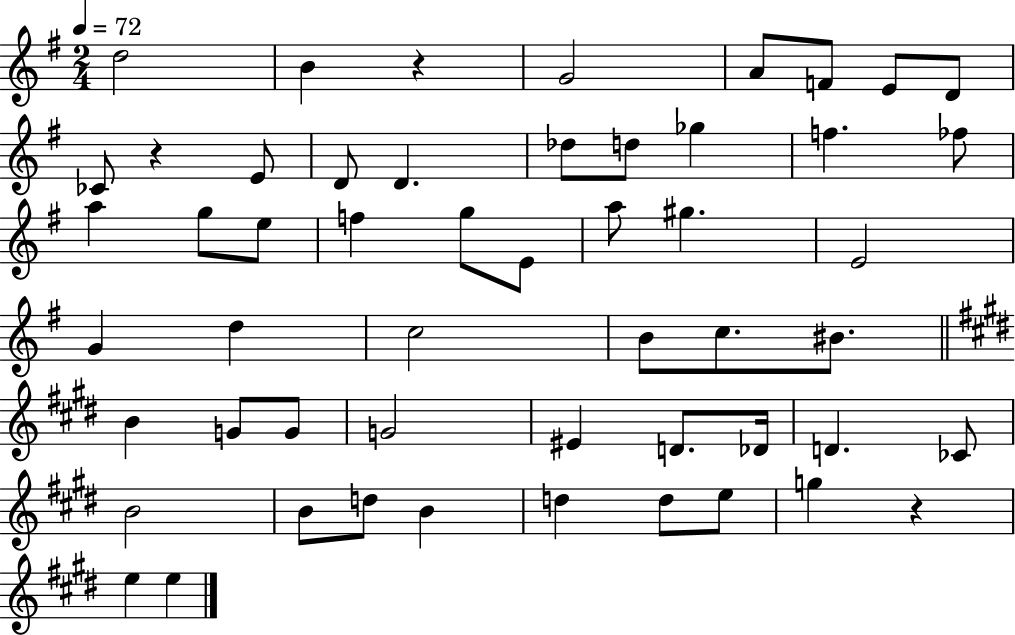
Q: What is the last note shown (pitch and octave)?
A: E5